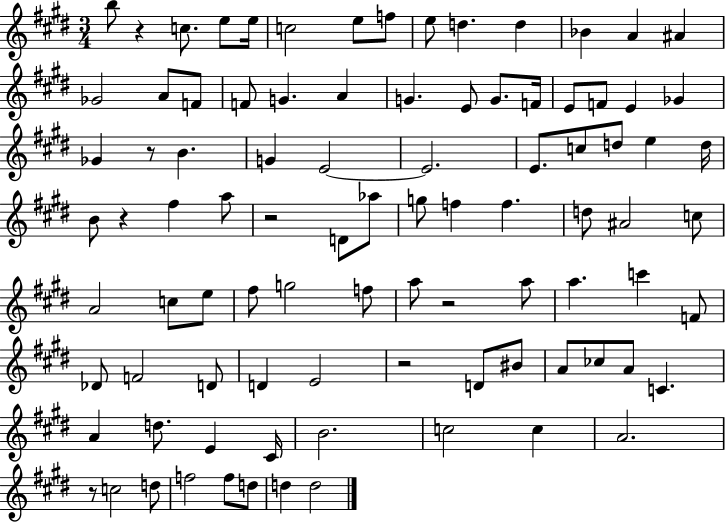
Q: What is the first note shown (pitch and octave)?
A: B5